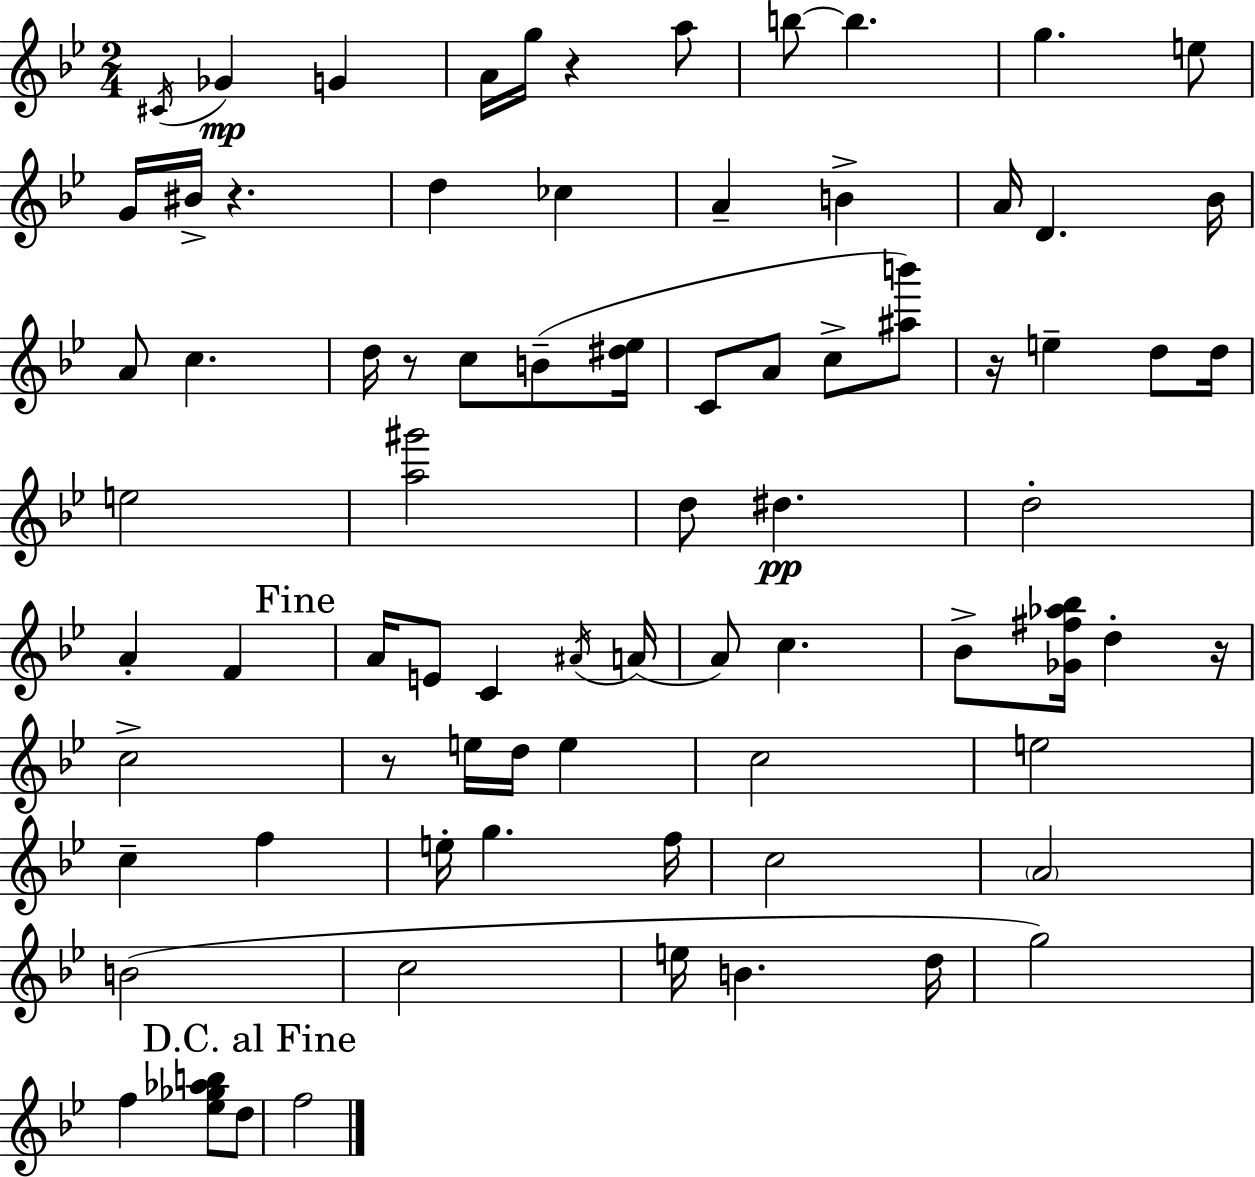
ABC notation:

X:1
T:
M:2/4
L:1/8
K:Bb
{/^C/2} !mp!_G2 =G2 | A/2 g/2 z2 a | =b- =b3 | g3 =e |
G/2 !accent!^B/2 z3 | d2 _c2 | !tenuto!A2 !accent!=B2 | A/2 D3 B/2 |
A c3 | d/2 z c (!tenuto!=B [^de]/2 | C A !accent!c [^a=b']) | z/2 !tenuto!=e2 d d/2 |
=e4 | [a^g']4 | d !pp!^d3 | .d4 |
.A2 F2 "^Fine"| A/2 =E C2 {/^A/2} (=A/2 | A) c3 | !accent!B [_G^f_ab]/2 .d2 z/2 |
!accent!c4 | z =e/2 d/2 =e2 | c4 | =e4 |
!tenuto!c2 f2 | .=e/2 g3 f/2 | c4 | A4 |
(=B4 | c4 | =e/2 =B3 d/2 | g4) |
f2 [e_g_a=b] d | f4 "^D.C. al Fine"|]